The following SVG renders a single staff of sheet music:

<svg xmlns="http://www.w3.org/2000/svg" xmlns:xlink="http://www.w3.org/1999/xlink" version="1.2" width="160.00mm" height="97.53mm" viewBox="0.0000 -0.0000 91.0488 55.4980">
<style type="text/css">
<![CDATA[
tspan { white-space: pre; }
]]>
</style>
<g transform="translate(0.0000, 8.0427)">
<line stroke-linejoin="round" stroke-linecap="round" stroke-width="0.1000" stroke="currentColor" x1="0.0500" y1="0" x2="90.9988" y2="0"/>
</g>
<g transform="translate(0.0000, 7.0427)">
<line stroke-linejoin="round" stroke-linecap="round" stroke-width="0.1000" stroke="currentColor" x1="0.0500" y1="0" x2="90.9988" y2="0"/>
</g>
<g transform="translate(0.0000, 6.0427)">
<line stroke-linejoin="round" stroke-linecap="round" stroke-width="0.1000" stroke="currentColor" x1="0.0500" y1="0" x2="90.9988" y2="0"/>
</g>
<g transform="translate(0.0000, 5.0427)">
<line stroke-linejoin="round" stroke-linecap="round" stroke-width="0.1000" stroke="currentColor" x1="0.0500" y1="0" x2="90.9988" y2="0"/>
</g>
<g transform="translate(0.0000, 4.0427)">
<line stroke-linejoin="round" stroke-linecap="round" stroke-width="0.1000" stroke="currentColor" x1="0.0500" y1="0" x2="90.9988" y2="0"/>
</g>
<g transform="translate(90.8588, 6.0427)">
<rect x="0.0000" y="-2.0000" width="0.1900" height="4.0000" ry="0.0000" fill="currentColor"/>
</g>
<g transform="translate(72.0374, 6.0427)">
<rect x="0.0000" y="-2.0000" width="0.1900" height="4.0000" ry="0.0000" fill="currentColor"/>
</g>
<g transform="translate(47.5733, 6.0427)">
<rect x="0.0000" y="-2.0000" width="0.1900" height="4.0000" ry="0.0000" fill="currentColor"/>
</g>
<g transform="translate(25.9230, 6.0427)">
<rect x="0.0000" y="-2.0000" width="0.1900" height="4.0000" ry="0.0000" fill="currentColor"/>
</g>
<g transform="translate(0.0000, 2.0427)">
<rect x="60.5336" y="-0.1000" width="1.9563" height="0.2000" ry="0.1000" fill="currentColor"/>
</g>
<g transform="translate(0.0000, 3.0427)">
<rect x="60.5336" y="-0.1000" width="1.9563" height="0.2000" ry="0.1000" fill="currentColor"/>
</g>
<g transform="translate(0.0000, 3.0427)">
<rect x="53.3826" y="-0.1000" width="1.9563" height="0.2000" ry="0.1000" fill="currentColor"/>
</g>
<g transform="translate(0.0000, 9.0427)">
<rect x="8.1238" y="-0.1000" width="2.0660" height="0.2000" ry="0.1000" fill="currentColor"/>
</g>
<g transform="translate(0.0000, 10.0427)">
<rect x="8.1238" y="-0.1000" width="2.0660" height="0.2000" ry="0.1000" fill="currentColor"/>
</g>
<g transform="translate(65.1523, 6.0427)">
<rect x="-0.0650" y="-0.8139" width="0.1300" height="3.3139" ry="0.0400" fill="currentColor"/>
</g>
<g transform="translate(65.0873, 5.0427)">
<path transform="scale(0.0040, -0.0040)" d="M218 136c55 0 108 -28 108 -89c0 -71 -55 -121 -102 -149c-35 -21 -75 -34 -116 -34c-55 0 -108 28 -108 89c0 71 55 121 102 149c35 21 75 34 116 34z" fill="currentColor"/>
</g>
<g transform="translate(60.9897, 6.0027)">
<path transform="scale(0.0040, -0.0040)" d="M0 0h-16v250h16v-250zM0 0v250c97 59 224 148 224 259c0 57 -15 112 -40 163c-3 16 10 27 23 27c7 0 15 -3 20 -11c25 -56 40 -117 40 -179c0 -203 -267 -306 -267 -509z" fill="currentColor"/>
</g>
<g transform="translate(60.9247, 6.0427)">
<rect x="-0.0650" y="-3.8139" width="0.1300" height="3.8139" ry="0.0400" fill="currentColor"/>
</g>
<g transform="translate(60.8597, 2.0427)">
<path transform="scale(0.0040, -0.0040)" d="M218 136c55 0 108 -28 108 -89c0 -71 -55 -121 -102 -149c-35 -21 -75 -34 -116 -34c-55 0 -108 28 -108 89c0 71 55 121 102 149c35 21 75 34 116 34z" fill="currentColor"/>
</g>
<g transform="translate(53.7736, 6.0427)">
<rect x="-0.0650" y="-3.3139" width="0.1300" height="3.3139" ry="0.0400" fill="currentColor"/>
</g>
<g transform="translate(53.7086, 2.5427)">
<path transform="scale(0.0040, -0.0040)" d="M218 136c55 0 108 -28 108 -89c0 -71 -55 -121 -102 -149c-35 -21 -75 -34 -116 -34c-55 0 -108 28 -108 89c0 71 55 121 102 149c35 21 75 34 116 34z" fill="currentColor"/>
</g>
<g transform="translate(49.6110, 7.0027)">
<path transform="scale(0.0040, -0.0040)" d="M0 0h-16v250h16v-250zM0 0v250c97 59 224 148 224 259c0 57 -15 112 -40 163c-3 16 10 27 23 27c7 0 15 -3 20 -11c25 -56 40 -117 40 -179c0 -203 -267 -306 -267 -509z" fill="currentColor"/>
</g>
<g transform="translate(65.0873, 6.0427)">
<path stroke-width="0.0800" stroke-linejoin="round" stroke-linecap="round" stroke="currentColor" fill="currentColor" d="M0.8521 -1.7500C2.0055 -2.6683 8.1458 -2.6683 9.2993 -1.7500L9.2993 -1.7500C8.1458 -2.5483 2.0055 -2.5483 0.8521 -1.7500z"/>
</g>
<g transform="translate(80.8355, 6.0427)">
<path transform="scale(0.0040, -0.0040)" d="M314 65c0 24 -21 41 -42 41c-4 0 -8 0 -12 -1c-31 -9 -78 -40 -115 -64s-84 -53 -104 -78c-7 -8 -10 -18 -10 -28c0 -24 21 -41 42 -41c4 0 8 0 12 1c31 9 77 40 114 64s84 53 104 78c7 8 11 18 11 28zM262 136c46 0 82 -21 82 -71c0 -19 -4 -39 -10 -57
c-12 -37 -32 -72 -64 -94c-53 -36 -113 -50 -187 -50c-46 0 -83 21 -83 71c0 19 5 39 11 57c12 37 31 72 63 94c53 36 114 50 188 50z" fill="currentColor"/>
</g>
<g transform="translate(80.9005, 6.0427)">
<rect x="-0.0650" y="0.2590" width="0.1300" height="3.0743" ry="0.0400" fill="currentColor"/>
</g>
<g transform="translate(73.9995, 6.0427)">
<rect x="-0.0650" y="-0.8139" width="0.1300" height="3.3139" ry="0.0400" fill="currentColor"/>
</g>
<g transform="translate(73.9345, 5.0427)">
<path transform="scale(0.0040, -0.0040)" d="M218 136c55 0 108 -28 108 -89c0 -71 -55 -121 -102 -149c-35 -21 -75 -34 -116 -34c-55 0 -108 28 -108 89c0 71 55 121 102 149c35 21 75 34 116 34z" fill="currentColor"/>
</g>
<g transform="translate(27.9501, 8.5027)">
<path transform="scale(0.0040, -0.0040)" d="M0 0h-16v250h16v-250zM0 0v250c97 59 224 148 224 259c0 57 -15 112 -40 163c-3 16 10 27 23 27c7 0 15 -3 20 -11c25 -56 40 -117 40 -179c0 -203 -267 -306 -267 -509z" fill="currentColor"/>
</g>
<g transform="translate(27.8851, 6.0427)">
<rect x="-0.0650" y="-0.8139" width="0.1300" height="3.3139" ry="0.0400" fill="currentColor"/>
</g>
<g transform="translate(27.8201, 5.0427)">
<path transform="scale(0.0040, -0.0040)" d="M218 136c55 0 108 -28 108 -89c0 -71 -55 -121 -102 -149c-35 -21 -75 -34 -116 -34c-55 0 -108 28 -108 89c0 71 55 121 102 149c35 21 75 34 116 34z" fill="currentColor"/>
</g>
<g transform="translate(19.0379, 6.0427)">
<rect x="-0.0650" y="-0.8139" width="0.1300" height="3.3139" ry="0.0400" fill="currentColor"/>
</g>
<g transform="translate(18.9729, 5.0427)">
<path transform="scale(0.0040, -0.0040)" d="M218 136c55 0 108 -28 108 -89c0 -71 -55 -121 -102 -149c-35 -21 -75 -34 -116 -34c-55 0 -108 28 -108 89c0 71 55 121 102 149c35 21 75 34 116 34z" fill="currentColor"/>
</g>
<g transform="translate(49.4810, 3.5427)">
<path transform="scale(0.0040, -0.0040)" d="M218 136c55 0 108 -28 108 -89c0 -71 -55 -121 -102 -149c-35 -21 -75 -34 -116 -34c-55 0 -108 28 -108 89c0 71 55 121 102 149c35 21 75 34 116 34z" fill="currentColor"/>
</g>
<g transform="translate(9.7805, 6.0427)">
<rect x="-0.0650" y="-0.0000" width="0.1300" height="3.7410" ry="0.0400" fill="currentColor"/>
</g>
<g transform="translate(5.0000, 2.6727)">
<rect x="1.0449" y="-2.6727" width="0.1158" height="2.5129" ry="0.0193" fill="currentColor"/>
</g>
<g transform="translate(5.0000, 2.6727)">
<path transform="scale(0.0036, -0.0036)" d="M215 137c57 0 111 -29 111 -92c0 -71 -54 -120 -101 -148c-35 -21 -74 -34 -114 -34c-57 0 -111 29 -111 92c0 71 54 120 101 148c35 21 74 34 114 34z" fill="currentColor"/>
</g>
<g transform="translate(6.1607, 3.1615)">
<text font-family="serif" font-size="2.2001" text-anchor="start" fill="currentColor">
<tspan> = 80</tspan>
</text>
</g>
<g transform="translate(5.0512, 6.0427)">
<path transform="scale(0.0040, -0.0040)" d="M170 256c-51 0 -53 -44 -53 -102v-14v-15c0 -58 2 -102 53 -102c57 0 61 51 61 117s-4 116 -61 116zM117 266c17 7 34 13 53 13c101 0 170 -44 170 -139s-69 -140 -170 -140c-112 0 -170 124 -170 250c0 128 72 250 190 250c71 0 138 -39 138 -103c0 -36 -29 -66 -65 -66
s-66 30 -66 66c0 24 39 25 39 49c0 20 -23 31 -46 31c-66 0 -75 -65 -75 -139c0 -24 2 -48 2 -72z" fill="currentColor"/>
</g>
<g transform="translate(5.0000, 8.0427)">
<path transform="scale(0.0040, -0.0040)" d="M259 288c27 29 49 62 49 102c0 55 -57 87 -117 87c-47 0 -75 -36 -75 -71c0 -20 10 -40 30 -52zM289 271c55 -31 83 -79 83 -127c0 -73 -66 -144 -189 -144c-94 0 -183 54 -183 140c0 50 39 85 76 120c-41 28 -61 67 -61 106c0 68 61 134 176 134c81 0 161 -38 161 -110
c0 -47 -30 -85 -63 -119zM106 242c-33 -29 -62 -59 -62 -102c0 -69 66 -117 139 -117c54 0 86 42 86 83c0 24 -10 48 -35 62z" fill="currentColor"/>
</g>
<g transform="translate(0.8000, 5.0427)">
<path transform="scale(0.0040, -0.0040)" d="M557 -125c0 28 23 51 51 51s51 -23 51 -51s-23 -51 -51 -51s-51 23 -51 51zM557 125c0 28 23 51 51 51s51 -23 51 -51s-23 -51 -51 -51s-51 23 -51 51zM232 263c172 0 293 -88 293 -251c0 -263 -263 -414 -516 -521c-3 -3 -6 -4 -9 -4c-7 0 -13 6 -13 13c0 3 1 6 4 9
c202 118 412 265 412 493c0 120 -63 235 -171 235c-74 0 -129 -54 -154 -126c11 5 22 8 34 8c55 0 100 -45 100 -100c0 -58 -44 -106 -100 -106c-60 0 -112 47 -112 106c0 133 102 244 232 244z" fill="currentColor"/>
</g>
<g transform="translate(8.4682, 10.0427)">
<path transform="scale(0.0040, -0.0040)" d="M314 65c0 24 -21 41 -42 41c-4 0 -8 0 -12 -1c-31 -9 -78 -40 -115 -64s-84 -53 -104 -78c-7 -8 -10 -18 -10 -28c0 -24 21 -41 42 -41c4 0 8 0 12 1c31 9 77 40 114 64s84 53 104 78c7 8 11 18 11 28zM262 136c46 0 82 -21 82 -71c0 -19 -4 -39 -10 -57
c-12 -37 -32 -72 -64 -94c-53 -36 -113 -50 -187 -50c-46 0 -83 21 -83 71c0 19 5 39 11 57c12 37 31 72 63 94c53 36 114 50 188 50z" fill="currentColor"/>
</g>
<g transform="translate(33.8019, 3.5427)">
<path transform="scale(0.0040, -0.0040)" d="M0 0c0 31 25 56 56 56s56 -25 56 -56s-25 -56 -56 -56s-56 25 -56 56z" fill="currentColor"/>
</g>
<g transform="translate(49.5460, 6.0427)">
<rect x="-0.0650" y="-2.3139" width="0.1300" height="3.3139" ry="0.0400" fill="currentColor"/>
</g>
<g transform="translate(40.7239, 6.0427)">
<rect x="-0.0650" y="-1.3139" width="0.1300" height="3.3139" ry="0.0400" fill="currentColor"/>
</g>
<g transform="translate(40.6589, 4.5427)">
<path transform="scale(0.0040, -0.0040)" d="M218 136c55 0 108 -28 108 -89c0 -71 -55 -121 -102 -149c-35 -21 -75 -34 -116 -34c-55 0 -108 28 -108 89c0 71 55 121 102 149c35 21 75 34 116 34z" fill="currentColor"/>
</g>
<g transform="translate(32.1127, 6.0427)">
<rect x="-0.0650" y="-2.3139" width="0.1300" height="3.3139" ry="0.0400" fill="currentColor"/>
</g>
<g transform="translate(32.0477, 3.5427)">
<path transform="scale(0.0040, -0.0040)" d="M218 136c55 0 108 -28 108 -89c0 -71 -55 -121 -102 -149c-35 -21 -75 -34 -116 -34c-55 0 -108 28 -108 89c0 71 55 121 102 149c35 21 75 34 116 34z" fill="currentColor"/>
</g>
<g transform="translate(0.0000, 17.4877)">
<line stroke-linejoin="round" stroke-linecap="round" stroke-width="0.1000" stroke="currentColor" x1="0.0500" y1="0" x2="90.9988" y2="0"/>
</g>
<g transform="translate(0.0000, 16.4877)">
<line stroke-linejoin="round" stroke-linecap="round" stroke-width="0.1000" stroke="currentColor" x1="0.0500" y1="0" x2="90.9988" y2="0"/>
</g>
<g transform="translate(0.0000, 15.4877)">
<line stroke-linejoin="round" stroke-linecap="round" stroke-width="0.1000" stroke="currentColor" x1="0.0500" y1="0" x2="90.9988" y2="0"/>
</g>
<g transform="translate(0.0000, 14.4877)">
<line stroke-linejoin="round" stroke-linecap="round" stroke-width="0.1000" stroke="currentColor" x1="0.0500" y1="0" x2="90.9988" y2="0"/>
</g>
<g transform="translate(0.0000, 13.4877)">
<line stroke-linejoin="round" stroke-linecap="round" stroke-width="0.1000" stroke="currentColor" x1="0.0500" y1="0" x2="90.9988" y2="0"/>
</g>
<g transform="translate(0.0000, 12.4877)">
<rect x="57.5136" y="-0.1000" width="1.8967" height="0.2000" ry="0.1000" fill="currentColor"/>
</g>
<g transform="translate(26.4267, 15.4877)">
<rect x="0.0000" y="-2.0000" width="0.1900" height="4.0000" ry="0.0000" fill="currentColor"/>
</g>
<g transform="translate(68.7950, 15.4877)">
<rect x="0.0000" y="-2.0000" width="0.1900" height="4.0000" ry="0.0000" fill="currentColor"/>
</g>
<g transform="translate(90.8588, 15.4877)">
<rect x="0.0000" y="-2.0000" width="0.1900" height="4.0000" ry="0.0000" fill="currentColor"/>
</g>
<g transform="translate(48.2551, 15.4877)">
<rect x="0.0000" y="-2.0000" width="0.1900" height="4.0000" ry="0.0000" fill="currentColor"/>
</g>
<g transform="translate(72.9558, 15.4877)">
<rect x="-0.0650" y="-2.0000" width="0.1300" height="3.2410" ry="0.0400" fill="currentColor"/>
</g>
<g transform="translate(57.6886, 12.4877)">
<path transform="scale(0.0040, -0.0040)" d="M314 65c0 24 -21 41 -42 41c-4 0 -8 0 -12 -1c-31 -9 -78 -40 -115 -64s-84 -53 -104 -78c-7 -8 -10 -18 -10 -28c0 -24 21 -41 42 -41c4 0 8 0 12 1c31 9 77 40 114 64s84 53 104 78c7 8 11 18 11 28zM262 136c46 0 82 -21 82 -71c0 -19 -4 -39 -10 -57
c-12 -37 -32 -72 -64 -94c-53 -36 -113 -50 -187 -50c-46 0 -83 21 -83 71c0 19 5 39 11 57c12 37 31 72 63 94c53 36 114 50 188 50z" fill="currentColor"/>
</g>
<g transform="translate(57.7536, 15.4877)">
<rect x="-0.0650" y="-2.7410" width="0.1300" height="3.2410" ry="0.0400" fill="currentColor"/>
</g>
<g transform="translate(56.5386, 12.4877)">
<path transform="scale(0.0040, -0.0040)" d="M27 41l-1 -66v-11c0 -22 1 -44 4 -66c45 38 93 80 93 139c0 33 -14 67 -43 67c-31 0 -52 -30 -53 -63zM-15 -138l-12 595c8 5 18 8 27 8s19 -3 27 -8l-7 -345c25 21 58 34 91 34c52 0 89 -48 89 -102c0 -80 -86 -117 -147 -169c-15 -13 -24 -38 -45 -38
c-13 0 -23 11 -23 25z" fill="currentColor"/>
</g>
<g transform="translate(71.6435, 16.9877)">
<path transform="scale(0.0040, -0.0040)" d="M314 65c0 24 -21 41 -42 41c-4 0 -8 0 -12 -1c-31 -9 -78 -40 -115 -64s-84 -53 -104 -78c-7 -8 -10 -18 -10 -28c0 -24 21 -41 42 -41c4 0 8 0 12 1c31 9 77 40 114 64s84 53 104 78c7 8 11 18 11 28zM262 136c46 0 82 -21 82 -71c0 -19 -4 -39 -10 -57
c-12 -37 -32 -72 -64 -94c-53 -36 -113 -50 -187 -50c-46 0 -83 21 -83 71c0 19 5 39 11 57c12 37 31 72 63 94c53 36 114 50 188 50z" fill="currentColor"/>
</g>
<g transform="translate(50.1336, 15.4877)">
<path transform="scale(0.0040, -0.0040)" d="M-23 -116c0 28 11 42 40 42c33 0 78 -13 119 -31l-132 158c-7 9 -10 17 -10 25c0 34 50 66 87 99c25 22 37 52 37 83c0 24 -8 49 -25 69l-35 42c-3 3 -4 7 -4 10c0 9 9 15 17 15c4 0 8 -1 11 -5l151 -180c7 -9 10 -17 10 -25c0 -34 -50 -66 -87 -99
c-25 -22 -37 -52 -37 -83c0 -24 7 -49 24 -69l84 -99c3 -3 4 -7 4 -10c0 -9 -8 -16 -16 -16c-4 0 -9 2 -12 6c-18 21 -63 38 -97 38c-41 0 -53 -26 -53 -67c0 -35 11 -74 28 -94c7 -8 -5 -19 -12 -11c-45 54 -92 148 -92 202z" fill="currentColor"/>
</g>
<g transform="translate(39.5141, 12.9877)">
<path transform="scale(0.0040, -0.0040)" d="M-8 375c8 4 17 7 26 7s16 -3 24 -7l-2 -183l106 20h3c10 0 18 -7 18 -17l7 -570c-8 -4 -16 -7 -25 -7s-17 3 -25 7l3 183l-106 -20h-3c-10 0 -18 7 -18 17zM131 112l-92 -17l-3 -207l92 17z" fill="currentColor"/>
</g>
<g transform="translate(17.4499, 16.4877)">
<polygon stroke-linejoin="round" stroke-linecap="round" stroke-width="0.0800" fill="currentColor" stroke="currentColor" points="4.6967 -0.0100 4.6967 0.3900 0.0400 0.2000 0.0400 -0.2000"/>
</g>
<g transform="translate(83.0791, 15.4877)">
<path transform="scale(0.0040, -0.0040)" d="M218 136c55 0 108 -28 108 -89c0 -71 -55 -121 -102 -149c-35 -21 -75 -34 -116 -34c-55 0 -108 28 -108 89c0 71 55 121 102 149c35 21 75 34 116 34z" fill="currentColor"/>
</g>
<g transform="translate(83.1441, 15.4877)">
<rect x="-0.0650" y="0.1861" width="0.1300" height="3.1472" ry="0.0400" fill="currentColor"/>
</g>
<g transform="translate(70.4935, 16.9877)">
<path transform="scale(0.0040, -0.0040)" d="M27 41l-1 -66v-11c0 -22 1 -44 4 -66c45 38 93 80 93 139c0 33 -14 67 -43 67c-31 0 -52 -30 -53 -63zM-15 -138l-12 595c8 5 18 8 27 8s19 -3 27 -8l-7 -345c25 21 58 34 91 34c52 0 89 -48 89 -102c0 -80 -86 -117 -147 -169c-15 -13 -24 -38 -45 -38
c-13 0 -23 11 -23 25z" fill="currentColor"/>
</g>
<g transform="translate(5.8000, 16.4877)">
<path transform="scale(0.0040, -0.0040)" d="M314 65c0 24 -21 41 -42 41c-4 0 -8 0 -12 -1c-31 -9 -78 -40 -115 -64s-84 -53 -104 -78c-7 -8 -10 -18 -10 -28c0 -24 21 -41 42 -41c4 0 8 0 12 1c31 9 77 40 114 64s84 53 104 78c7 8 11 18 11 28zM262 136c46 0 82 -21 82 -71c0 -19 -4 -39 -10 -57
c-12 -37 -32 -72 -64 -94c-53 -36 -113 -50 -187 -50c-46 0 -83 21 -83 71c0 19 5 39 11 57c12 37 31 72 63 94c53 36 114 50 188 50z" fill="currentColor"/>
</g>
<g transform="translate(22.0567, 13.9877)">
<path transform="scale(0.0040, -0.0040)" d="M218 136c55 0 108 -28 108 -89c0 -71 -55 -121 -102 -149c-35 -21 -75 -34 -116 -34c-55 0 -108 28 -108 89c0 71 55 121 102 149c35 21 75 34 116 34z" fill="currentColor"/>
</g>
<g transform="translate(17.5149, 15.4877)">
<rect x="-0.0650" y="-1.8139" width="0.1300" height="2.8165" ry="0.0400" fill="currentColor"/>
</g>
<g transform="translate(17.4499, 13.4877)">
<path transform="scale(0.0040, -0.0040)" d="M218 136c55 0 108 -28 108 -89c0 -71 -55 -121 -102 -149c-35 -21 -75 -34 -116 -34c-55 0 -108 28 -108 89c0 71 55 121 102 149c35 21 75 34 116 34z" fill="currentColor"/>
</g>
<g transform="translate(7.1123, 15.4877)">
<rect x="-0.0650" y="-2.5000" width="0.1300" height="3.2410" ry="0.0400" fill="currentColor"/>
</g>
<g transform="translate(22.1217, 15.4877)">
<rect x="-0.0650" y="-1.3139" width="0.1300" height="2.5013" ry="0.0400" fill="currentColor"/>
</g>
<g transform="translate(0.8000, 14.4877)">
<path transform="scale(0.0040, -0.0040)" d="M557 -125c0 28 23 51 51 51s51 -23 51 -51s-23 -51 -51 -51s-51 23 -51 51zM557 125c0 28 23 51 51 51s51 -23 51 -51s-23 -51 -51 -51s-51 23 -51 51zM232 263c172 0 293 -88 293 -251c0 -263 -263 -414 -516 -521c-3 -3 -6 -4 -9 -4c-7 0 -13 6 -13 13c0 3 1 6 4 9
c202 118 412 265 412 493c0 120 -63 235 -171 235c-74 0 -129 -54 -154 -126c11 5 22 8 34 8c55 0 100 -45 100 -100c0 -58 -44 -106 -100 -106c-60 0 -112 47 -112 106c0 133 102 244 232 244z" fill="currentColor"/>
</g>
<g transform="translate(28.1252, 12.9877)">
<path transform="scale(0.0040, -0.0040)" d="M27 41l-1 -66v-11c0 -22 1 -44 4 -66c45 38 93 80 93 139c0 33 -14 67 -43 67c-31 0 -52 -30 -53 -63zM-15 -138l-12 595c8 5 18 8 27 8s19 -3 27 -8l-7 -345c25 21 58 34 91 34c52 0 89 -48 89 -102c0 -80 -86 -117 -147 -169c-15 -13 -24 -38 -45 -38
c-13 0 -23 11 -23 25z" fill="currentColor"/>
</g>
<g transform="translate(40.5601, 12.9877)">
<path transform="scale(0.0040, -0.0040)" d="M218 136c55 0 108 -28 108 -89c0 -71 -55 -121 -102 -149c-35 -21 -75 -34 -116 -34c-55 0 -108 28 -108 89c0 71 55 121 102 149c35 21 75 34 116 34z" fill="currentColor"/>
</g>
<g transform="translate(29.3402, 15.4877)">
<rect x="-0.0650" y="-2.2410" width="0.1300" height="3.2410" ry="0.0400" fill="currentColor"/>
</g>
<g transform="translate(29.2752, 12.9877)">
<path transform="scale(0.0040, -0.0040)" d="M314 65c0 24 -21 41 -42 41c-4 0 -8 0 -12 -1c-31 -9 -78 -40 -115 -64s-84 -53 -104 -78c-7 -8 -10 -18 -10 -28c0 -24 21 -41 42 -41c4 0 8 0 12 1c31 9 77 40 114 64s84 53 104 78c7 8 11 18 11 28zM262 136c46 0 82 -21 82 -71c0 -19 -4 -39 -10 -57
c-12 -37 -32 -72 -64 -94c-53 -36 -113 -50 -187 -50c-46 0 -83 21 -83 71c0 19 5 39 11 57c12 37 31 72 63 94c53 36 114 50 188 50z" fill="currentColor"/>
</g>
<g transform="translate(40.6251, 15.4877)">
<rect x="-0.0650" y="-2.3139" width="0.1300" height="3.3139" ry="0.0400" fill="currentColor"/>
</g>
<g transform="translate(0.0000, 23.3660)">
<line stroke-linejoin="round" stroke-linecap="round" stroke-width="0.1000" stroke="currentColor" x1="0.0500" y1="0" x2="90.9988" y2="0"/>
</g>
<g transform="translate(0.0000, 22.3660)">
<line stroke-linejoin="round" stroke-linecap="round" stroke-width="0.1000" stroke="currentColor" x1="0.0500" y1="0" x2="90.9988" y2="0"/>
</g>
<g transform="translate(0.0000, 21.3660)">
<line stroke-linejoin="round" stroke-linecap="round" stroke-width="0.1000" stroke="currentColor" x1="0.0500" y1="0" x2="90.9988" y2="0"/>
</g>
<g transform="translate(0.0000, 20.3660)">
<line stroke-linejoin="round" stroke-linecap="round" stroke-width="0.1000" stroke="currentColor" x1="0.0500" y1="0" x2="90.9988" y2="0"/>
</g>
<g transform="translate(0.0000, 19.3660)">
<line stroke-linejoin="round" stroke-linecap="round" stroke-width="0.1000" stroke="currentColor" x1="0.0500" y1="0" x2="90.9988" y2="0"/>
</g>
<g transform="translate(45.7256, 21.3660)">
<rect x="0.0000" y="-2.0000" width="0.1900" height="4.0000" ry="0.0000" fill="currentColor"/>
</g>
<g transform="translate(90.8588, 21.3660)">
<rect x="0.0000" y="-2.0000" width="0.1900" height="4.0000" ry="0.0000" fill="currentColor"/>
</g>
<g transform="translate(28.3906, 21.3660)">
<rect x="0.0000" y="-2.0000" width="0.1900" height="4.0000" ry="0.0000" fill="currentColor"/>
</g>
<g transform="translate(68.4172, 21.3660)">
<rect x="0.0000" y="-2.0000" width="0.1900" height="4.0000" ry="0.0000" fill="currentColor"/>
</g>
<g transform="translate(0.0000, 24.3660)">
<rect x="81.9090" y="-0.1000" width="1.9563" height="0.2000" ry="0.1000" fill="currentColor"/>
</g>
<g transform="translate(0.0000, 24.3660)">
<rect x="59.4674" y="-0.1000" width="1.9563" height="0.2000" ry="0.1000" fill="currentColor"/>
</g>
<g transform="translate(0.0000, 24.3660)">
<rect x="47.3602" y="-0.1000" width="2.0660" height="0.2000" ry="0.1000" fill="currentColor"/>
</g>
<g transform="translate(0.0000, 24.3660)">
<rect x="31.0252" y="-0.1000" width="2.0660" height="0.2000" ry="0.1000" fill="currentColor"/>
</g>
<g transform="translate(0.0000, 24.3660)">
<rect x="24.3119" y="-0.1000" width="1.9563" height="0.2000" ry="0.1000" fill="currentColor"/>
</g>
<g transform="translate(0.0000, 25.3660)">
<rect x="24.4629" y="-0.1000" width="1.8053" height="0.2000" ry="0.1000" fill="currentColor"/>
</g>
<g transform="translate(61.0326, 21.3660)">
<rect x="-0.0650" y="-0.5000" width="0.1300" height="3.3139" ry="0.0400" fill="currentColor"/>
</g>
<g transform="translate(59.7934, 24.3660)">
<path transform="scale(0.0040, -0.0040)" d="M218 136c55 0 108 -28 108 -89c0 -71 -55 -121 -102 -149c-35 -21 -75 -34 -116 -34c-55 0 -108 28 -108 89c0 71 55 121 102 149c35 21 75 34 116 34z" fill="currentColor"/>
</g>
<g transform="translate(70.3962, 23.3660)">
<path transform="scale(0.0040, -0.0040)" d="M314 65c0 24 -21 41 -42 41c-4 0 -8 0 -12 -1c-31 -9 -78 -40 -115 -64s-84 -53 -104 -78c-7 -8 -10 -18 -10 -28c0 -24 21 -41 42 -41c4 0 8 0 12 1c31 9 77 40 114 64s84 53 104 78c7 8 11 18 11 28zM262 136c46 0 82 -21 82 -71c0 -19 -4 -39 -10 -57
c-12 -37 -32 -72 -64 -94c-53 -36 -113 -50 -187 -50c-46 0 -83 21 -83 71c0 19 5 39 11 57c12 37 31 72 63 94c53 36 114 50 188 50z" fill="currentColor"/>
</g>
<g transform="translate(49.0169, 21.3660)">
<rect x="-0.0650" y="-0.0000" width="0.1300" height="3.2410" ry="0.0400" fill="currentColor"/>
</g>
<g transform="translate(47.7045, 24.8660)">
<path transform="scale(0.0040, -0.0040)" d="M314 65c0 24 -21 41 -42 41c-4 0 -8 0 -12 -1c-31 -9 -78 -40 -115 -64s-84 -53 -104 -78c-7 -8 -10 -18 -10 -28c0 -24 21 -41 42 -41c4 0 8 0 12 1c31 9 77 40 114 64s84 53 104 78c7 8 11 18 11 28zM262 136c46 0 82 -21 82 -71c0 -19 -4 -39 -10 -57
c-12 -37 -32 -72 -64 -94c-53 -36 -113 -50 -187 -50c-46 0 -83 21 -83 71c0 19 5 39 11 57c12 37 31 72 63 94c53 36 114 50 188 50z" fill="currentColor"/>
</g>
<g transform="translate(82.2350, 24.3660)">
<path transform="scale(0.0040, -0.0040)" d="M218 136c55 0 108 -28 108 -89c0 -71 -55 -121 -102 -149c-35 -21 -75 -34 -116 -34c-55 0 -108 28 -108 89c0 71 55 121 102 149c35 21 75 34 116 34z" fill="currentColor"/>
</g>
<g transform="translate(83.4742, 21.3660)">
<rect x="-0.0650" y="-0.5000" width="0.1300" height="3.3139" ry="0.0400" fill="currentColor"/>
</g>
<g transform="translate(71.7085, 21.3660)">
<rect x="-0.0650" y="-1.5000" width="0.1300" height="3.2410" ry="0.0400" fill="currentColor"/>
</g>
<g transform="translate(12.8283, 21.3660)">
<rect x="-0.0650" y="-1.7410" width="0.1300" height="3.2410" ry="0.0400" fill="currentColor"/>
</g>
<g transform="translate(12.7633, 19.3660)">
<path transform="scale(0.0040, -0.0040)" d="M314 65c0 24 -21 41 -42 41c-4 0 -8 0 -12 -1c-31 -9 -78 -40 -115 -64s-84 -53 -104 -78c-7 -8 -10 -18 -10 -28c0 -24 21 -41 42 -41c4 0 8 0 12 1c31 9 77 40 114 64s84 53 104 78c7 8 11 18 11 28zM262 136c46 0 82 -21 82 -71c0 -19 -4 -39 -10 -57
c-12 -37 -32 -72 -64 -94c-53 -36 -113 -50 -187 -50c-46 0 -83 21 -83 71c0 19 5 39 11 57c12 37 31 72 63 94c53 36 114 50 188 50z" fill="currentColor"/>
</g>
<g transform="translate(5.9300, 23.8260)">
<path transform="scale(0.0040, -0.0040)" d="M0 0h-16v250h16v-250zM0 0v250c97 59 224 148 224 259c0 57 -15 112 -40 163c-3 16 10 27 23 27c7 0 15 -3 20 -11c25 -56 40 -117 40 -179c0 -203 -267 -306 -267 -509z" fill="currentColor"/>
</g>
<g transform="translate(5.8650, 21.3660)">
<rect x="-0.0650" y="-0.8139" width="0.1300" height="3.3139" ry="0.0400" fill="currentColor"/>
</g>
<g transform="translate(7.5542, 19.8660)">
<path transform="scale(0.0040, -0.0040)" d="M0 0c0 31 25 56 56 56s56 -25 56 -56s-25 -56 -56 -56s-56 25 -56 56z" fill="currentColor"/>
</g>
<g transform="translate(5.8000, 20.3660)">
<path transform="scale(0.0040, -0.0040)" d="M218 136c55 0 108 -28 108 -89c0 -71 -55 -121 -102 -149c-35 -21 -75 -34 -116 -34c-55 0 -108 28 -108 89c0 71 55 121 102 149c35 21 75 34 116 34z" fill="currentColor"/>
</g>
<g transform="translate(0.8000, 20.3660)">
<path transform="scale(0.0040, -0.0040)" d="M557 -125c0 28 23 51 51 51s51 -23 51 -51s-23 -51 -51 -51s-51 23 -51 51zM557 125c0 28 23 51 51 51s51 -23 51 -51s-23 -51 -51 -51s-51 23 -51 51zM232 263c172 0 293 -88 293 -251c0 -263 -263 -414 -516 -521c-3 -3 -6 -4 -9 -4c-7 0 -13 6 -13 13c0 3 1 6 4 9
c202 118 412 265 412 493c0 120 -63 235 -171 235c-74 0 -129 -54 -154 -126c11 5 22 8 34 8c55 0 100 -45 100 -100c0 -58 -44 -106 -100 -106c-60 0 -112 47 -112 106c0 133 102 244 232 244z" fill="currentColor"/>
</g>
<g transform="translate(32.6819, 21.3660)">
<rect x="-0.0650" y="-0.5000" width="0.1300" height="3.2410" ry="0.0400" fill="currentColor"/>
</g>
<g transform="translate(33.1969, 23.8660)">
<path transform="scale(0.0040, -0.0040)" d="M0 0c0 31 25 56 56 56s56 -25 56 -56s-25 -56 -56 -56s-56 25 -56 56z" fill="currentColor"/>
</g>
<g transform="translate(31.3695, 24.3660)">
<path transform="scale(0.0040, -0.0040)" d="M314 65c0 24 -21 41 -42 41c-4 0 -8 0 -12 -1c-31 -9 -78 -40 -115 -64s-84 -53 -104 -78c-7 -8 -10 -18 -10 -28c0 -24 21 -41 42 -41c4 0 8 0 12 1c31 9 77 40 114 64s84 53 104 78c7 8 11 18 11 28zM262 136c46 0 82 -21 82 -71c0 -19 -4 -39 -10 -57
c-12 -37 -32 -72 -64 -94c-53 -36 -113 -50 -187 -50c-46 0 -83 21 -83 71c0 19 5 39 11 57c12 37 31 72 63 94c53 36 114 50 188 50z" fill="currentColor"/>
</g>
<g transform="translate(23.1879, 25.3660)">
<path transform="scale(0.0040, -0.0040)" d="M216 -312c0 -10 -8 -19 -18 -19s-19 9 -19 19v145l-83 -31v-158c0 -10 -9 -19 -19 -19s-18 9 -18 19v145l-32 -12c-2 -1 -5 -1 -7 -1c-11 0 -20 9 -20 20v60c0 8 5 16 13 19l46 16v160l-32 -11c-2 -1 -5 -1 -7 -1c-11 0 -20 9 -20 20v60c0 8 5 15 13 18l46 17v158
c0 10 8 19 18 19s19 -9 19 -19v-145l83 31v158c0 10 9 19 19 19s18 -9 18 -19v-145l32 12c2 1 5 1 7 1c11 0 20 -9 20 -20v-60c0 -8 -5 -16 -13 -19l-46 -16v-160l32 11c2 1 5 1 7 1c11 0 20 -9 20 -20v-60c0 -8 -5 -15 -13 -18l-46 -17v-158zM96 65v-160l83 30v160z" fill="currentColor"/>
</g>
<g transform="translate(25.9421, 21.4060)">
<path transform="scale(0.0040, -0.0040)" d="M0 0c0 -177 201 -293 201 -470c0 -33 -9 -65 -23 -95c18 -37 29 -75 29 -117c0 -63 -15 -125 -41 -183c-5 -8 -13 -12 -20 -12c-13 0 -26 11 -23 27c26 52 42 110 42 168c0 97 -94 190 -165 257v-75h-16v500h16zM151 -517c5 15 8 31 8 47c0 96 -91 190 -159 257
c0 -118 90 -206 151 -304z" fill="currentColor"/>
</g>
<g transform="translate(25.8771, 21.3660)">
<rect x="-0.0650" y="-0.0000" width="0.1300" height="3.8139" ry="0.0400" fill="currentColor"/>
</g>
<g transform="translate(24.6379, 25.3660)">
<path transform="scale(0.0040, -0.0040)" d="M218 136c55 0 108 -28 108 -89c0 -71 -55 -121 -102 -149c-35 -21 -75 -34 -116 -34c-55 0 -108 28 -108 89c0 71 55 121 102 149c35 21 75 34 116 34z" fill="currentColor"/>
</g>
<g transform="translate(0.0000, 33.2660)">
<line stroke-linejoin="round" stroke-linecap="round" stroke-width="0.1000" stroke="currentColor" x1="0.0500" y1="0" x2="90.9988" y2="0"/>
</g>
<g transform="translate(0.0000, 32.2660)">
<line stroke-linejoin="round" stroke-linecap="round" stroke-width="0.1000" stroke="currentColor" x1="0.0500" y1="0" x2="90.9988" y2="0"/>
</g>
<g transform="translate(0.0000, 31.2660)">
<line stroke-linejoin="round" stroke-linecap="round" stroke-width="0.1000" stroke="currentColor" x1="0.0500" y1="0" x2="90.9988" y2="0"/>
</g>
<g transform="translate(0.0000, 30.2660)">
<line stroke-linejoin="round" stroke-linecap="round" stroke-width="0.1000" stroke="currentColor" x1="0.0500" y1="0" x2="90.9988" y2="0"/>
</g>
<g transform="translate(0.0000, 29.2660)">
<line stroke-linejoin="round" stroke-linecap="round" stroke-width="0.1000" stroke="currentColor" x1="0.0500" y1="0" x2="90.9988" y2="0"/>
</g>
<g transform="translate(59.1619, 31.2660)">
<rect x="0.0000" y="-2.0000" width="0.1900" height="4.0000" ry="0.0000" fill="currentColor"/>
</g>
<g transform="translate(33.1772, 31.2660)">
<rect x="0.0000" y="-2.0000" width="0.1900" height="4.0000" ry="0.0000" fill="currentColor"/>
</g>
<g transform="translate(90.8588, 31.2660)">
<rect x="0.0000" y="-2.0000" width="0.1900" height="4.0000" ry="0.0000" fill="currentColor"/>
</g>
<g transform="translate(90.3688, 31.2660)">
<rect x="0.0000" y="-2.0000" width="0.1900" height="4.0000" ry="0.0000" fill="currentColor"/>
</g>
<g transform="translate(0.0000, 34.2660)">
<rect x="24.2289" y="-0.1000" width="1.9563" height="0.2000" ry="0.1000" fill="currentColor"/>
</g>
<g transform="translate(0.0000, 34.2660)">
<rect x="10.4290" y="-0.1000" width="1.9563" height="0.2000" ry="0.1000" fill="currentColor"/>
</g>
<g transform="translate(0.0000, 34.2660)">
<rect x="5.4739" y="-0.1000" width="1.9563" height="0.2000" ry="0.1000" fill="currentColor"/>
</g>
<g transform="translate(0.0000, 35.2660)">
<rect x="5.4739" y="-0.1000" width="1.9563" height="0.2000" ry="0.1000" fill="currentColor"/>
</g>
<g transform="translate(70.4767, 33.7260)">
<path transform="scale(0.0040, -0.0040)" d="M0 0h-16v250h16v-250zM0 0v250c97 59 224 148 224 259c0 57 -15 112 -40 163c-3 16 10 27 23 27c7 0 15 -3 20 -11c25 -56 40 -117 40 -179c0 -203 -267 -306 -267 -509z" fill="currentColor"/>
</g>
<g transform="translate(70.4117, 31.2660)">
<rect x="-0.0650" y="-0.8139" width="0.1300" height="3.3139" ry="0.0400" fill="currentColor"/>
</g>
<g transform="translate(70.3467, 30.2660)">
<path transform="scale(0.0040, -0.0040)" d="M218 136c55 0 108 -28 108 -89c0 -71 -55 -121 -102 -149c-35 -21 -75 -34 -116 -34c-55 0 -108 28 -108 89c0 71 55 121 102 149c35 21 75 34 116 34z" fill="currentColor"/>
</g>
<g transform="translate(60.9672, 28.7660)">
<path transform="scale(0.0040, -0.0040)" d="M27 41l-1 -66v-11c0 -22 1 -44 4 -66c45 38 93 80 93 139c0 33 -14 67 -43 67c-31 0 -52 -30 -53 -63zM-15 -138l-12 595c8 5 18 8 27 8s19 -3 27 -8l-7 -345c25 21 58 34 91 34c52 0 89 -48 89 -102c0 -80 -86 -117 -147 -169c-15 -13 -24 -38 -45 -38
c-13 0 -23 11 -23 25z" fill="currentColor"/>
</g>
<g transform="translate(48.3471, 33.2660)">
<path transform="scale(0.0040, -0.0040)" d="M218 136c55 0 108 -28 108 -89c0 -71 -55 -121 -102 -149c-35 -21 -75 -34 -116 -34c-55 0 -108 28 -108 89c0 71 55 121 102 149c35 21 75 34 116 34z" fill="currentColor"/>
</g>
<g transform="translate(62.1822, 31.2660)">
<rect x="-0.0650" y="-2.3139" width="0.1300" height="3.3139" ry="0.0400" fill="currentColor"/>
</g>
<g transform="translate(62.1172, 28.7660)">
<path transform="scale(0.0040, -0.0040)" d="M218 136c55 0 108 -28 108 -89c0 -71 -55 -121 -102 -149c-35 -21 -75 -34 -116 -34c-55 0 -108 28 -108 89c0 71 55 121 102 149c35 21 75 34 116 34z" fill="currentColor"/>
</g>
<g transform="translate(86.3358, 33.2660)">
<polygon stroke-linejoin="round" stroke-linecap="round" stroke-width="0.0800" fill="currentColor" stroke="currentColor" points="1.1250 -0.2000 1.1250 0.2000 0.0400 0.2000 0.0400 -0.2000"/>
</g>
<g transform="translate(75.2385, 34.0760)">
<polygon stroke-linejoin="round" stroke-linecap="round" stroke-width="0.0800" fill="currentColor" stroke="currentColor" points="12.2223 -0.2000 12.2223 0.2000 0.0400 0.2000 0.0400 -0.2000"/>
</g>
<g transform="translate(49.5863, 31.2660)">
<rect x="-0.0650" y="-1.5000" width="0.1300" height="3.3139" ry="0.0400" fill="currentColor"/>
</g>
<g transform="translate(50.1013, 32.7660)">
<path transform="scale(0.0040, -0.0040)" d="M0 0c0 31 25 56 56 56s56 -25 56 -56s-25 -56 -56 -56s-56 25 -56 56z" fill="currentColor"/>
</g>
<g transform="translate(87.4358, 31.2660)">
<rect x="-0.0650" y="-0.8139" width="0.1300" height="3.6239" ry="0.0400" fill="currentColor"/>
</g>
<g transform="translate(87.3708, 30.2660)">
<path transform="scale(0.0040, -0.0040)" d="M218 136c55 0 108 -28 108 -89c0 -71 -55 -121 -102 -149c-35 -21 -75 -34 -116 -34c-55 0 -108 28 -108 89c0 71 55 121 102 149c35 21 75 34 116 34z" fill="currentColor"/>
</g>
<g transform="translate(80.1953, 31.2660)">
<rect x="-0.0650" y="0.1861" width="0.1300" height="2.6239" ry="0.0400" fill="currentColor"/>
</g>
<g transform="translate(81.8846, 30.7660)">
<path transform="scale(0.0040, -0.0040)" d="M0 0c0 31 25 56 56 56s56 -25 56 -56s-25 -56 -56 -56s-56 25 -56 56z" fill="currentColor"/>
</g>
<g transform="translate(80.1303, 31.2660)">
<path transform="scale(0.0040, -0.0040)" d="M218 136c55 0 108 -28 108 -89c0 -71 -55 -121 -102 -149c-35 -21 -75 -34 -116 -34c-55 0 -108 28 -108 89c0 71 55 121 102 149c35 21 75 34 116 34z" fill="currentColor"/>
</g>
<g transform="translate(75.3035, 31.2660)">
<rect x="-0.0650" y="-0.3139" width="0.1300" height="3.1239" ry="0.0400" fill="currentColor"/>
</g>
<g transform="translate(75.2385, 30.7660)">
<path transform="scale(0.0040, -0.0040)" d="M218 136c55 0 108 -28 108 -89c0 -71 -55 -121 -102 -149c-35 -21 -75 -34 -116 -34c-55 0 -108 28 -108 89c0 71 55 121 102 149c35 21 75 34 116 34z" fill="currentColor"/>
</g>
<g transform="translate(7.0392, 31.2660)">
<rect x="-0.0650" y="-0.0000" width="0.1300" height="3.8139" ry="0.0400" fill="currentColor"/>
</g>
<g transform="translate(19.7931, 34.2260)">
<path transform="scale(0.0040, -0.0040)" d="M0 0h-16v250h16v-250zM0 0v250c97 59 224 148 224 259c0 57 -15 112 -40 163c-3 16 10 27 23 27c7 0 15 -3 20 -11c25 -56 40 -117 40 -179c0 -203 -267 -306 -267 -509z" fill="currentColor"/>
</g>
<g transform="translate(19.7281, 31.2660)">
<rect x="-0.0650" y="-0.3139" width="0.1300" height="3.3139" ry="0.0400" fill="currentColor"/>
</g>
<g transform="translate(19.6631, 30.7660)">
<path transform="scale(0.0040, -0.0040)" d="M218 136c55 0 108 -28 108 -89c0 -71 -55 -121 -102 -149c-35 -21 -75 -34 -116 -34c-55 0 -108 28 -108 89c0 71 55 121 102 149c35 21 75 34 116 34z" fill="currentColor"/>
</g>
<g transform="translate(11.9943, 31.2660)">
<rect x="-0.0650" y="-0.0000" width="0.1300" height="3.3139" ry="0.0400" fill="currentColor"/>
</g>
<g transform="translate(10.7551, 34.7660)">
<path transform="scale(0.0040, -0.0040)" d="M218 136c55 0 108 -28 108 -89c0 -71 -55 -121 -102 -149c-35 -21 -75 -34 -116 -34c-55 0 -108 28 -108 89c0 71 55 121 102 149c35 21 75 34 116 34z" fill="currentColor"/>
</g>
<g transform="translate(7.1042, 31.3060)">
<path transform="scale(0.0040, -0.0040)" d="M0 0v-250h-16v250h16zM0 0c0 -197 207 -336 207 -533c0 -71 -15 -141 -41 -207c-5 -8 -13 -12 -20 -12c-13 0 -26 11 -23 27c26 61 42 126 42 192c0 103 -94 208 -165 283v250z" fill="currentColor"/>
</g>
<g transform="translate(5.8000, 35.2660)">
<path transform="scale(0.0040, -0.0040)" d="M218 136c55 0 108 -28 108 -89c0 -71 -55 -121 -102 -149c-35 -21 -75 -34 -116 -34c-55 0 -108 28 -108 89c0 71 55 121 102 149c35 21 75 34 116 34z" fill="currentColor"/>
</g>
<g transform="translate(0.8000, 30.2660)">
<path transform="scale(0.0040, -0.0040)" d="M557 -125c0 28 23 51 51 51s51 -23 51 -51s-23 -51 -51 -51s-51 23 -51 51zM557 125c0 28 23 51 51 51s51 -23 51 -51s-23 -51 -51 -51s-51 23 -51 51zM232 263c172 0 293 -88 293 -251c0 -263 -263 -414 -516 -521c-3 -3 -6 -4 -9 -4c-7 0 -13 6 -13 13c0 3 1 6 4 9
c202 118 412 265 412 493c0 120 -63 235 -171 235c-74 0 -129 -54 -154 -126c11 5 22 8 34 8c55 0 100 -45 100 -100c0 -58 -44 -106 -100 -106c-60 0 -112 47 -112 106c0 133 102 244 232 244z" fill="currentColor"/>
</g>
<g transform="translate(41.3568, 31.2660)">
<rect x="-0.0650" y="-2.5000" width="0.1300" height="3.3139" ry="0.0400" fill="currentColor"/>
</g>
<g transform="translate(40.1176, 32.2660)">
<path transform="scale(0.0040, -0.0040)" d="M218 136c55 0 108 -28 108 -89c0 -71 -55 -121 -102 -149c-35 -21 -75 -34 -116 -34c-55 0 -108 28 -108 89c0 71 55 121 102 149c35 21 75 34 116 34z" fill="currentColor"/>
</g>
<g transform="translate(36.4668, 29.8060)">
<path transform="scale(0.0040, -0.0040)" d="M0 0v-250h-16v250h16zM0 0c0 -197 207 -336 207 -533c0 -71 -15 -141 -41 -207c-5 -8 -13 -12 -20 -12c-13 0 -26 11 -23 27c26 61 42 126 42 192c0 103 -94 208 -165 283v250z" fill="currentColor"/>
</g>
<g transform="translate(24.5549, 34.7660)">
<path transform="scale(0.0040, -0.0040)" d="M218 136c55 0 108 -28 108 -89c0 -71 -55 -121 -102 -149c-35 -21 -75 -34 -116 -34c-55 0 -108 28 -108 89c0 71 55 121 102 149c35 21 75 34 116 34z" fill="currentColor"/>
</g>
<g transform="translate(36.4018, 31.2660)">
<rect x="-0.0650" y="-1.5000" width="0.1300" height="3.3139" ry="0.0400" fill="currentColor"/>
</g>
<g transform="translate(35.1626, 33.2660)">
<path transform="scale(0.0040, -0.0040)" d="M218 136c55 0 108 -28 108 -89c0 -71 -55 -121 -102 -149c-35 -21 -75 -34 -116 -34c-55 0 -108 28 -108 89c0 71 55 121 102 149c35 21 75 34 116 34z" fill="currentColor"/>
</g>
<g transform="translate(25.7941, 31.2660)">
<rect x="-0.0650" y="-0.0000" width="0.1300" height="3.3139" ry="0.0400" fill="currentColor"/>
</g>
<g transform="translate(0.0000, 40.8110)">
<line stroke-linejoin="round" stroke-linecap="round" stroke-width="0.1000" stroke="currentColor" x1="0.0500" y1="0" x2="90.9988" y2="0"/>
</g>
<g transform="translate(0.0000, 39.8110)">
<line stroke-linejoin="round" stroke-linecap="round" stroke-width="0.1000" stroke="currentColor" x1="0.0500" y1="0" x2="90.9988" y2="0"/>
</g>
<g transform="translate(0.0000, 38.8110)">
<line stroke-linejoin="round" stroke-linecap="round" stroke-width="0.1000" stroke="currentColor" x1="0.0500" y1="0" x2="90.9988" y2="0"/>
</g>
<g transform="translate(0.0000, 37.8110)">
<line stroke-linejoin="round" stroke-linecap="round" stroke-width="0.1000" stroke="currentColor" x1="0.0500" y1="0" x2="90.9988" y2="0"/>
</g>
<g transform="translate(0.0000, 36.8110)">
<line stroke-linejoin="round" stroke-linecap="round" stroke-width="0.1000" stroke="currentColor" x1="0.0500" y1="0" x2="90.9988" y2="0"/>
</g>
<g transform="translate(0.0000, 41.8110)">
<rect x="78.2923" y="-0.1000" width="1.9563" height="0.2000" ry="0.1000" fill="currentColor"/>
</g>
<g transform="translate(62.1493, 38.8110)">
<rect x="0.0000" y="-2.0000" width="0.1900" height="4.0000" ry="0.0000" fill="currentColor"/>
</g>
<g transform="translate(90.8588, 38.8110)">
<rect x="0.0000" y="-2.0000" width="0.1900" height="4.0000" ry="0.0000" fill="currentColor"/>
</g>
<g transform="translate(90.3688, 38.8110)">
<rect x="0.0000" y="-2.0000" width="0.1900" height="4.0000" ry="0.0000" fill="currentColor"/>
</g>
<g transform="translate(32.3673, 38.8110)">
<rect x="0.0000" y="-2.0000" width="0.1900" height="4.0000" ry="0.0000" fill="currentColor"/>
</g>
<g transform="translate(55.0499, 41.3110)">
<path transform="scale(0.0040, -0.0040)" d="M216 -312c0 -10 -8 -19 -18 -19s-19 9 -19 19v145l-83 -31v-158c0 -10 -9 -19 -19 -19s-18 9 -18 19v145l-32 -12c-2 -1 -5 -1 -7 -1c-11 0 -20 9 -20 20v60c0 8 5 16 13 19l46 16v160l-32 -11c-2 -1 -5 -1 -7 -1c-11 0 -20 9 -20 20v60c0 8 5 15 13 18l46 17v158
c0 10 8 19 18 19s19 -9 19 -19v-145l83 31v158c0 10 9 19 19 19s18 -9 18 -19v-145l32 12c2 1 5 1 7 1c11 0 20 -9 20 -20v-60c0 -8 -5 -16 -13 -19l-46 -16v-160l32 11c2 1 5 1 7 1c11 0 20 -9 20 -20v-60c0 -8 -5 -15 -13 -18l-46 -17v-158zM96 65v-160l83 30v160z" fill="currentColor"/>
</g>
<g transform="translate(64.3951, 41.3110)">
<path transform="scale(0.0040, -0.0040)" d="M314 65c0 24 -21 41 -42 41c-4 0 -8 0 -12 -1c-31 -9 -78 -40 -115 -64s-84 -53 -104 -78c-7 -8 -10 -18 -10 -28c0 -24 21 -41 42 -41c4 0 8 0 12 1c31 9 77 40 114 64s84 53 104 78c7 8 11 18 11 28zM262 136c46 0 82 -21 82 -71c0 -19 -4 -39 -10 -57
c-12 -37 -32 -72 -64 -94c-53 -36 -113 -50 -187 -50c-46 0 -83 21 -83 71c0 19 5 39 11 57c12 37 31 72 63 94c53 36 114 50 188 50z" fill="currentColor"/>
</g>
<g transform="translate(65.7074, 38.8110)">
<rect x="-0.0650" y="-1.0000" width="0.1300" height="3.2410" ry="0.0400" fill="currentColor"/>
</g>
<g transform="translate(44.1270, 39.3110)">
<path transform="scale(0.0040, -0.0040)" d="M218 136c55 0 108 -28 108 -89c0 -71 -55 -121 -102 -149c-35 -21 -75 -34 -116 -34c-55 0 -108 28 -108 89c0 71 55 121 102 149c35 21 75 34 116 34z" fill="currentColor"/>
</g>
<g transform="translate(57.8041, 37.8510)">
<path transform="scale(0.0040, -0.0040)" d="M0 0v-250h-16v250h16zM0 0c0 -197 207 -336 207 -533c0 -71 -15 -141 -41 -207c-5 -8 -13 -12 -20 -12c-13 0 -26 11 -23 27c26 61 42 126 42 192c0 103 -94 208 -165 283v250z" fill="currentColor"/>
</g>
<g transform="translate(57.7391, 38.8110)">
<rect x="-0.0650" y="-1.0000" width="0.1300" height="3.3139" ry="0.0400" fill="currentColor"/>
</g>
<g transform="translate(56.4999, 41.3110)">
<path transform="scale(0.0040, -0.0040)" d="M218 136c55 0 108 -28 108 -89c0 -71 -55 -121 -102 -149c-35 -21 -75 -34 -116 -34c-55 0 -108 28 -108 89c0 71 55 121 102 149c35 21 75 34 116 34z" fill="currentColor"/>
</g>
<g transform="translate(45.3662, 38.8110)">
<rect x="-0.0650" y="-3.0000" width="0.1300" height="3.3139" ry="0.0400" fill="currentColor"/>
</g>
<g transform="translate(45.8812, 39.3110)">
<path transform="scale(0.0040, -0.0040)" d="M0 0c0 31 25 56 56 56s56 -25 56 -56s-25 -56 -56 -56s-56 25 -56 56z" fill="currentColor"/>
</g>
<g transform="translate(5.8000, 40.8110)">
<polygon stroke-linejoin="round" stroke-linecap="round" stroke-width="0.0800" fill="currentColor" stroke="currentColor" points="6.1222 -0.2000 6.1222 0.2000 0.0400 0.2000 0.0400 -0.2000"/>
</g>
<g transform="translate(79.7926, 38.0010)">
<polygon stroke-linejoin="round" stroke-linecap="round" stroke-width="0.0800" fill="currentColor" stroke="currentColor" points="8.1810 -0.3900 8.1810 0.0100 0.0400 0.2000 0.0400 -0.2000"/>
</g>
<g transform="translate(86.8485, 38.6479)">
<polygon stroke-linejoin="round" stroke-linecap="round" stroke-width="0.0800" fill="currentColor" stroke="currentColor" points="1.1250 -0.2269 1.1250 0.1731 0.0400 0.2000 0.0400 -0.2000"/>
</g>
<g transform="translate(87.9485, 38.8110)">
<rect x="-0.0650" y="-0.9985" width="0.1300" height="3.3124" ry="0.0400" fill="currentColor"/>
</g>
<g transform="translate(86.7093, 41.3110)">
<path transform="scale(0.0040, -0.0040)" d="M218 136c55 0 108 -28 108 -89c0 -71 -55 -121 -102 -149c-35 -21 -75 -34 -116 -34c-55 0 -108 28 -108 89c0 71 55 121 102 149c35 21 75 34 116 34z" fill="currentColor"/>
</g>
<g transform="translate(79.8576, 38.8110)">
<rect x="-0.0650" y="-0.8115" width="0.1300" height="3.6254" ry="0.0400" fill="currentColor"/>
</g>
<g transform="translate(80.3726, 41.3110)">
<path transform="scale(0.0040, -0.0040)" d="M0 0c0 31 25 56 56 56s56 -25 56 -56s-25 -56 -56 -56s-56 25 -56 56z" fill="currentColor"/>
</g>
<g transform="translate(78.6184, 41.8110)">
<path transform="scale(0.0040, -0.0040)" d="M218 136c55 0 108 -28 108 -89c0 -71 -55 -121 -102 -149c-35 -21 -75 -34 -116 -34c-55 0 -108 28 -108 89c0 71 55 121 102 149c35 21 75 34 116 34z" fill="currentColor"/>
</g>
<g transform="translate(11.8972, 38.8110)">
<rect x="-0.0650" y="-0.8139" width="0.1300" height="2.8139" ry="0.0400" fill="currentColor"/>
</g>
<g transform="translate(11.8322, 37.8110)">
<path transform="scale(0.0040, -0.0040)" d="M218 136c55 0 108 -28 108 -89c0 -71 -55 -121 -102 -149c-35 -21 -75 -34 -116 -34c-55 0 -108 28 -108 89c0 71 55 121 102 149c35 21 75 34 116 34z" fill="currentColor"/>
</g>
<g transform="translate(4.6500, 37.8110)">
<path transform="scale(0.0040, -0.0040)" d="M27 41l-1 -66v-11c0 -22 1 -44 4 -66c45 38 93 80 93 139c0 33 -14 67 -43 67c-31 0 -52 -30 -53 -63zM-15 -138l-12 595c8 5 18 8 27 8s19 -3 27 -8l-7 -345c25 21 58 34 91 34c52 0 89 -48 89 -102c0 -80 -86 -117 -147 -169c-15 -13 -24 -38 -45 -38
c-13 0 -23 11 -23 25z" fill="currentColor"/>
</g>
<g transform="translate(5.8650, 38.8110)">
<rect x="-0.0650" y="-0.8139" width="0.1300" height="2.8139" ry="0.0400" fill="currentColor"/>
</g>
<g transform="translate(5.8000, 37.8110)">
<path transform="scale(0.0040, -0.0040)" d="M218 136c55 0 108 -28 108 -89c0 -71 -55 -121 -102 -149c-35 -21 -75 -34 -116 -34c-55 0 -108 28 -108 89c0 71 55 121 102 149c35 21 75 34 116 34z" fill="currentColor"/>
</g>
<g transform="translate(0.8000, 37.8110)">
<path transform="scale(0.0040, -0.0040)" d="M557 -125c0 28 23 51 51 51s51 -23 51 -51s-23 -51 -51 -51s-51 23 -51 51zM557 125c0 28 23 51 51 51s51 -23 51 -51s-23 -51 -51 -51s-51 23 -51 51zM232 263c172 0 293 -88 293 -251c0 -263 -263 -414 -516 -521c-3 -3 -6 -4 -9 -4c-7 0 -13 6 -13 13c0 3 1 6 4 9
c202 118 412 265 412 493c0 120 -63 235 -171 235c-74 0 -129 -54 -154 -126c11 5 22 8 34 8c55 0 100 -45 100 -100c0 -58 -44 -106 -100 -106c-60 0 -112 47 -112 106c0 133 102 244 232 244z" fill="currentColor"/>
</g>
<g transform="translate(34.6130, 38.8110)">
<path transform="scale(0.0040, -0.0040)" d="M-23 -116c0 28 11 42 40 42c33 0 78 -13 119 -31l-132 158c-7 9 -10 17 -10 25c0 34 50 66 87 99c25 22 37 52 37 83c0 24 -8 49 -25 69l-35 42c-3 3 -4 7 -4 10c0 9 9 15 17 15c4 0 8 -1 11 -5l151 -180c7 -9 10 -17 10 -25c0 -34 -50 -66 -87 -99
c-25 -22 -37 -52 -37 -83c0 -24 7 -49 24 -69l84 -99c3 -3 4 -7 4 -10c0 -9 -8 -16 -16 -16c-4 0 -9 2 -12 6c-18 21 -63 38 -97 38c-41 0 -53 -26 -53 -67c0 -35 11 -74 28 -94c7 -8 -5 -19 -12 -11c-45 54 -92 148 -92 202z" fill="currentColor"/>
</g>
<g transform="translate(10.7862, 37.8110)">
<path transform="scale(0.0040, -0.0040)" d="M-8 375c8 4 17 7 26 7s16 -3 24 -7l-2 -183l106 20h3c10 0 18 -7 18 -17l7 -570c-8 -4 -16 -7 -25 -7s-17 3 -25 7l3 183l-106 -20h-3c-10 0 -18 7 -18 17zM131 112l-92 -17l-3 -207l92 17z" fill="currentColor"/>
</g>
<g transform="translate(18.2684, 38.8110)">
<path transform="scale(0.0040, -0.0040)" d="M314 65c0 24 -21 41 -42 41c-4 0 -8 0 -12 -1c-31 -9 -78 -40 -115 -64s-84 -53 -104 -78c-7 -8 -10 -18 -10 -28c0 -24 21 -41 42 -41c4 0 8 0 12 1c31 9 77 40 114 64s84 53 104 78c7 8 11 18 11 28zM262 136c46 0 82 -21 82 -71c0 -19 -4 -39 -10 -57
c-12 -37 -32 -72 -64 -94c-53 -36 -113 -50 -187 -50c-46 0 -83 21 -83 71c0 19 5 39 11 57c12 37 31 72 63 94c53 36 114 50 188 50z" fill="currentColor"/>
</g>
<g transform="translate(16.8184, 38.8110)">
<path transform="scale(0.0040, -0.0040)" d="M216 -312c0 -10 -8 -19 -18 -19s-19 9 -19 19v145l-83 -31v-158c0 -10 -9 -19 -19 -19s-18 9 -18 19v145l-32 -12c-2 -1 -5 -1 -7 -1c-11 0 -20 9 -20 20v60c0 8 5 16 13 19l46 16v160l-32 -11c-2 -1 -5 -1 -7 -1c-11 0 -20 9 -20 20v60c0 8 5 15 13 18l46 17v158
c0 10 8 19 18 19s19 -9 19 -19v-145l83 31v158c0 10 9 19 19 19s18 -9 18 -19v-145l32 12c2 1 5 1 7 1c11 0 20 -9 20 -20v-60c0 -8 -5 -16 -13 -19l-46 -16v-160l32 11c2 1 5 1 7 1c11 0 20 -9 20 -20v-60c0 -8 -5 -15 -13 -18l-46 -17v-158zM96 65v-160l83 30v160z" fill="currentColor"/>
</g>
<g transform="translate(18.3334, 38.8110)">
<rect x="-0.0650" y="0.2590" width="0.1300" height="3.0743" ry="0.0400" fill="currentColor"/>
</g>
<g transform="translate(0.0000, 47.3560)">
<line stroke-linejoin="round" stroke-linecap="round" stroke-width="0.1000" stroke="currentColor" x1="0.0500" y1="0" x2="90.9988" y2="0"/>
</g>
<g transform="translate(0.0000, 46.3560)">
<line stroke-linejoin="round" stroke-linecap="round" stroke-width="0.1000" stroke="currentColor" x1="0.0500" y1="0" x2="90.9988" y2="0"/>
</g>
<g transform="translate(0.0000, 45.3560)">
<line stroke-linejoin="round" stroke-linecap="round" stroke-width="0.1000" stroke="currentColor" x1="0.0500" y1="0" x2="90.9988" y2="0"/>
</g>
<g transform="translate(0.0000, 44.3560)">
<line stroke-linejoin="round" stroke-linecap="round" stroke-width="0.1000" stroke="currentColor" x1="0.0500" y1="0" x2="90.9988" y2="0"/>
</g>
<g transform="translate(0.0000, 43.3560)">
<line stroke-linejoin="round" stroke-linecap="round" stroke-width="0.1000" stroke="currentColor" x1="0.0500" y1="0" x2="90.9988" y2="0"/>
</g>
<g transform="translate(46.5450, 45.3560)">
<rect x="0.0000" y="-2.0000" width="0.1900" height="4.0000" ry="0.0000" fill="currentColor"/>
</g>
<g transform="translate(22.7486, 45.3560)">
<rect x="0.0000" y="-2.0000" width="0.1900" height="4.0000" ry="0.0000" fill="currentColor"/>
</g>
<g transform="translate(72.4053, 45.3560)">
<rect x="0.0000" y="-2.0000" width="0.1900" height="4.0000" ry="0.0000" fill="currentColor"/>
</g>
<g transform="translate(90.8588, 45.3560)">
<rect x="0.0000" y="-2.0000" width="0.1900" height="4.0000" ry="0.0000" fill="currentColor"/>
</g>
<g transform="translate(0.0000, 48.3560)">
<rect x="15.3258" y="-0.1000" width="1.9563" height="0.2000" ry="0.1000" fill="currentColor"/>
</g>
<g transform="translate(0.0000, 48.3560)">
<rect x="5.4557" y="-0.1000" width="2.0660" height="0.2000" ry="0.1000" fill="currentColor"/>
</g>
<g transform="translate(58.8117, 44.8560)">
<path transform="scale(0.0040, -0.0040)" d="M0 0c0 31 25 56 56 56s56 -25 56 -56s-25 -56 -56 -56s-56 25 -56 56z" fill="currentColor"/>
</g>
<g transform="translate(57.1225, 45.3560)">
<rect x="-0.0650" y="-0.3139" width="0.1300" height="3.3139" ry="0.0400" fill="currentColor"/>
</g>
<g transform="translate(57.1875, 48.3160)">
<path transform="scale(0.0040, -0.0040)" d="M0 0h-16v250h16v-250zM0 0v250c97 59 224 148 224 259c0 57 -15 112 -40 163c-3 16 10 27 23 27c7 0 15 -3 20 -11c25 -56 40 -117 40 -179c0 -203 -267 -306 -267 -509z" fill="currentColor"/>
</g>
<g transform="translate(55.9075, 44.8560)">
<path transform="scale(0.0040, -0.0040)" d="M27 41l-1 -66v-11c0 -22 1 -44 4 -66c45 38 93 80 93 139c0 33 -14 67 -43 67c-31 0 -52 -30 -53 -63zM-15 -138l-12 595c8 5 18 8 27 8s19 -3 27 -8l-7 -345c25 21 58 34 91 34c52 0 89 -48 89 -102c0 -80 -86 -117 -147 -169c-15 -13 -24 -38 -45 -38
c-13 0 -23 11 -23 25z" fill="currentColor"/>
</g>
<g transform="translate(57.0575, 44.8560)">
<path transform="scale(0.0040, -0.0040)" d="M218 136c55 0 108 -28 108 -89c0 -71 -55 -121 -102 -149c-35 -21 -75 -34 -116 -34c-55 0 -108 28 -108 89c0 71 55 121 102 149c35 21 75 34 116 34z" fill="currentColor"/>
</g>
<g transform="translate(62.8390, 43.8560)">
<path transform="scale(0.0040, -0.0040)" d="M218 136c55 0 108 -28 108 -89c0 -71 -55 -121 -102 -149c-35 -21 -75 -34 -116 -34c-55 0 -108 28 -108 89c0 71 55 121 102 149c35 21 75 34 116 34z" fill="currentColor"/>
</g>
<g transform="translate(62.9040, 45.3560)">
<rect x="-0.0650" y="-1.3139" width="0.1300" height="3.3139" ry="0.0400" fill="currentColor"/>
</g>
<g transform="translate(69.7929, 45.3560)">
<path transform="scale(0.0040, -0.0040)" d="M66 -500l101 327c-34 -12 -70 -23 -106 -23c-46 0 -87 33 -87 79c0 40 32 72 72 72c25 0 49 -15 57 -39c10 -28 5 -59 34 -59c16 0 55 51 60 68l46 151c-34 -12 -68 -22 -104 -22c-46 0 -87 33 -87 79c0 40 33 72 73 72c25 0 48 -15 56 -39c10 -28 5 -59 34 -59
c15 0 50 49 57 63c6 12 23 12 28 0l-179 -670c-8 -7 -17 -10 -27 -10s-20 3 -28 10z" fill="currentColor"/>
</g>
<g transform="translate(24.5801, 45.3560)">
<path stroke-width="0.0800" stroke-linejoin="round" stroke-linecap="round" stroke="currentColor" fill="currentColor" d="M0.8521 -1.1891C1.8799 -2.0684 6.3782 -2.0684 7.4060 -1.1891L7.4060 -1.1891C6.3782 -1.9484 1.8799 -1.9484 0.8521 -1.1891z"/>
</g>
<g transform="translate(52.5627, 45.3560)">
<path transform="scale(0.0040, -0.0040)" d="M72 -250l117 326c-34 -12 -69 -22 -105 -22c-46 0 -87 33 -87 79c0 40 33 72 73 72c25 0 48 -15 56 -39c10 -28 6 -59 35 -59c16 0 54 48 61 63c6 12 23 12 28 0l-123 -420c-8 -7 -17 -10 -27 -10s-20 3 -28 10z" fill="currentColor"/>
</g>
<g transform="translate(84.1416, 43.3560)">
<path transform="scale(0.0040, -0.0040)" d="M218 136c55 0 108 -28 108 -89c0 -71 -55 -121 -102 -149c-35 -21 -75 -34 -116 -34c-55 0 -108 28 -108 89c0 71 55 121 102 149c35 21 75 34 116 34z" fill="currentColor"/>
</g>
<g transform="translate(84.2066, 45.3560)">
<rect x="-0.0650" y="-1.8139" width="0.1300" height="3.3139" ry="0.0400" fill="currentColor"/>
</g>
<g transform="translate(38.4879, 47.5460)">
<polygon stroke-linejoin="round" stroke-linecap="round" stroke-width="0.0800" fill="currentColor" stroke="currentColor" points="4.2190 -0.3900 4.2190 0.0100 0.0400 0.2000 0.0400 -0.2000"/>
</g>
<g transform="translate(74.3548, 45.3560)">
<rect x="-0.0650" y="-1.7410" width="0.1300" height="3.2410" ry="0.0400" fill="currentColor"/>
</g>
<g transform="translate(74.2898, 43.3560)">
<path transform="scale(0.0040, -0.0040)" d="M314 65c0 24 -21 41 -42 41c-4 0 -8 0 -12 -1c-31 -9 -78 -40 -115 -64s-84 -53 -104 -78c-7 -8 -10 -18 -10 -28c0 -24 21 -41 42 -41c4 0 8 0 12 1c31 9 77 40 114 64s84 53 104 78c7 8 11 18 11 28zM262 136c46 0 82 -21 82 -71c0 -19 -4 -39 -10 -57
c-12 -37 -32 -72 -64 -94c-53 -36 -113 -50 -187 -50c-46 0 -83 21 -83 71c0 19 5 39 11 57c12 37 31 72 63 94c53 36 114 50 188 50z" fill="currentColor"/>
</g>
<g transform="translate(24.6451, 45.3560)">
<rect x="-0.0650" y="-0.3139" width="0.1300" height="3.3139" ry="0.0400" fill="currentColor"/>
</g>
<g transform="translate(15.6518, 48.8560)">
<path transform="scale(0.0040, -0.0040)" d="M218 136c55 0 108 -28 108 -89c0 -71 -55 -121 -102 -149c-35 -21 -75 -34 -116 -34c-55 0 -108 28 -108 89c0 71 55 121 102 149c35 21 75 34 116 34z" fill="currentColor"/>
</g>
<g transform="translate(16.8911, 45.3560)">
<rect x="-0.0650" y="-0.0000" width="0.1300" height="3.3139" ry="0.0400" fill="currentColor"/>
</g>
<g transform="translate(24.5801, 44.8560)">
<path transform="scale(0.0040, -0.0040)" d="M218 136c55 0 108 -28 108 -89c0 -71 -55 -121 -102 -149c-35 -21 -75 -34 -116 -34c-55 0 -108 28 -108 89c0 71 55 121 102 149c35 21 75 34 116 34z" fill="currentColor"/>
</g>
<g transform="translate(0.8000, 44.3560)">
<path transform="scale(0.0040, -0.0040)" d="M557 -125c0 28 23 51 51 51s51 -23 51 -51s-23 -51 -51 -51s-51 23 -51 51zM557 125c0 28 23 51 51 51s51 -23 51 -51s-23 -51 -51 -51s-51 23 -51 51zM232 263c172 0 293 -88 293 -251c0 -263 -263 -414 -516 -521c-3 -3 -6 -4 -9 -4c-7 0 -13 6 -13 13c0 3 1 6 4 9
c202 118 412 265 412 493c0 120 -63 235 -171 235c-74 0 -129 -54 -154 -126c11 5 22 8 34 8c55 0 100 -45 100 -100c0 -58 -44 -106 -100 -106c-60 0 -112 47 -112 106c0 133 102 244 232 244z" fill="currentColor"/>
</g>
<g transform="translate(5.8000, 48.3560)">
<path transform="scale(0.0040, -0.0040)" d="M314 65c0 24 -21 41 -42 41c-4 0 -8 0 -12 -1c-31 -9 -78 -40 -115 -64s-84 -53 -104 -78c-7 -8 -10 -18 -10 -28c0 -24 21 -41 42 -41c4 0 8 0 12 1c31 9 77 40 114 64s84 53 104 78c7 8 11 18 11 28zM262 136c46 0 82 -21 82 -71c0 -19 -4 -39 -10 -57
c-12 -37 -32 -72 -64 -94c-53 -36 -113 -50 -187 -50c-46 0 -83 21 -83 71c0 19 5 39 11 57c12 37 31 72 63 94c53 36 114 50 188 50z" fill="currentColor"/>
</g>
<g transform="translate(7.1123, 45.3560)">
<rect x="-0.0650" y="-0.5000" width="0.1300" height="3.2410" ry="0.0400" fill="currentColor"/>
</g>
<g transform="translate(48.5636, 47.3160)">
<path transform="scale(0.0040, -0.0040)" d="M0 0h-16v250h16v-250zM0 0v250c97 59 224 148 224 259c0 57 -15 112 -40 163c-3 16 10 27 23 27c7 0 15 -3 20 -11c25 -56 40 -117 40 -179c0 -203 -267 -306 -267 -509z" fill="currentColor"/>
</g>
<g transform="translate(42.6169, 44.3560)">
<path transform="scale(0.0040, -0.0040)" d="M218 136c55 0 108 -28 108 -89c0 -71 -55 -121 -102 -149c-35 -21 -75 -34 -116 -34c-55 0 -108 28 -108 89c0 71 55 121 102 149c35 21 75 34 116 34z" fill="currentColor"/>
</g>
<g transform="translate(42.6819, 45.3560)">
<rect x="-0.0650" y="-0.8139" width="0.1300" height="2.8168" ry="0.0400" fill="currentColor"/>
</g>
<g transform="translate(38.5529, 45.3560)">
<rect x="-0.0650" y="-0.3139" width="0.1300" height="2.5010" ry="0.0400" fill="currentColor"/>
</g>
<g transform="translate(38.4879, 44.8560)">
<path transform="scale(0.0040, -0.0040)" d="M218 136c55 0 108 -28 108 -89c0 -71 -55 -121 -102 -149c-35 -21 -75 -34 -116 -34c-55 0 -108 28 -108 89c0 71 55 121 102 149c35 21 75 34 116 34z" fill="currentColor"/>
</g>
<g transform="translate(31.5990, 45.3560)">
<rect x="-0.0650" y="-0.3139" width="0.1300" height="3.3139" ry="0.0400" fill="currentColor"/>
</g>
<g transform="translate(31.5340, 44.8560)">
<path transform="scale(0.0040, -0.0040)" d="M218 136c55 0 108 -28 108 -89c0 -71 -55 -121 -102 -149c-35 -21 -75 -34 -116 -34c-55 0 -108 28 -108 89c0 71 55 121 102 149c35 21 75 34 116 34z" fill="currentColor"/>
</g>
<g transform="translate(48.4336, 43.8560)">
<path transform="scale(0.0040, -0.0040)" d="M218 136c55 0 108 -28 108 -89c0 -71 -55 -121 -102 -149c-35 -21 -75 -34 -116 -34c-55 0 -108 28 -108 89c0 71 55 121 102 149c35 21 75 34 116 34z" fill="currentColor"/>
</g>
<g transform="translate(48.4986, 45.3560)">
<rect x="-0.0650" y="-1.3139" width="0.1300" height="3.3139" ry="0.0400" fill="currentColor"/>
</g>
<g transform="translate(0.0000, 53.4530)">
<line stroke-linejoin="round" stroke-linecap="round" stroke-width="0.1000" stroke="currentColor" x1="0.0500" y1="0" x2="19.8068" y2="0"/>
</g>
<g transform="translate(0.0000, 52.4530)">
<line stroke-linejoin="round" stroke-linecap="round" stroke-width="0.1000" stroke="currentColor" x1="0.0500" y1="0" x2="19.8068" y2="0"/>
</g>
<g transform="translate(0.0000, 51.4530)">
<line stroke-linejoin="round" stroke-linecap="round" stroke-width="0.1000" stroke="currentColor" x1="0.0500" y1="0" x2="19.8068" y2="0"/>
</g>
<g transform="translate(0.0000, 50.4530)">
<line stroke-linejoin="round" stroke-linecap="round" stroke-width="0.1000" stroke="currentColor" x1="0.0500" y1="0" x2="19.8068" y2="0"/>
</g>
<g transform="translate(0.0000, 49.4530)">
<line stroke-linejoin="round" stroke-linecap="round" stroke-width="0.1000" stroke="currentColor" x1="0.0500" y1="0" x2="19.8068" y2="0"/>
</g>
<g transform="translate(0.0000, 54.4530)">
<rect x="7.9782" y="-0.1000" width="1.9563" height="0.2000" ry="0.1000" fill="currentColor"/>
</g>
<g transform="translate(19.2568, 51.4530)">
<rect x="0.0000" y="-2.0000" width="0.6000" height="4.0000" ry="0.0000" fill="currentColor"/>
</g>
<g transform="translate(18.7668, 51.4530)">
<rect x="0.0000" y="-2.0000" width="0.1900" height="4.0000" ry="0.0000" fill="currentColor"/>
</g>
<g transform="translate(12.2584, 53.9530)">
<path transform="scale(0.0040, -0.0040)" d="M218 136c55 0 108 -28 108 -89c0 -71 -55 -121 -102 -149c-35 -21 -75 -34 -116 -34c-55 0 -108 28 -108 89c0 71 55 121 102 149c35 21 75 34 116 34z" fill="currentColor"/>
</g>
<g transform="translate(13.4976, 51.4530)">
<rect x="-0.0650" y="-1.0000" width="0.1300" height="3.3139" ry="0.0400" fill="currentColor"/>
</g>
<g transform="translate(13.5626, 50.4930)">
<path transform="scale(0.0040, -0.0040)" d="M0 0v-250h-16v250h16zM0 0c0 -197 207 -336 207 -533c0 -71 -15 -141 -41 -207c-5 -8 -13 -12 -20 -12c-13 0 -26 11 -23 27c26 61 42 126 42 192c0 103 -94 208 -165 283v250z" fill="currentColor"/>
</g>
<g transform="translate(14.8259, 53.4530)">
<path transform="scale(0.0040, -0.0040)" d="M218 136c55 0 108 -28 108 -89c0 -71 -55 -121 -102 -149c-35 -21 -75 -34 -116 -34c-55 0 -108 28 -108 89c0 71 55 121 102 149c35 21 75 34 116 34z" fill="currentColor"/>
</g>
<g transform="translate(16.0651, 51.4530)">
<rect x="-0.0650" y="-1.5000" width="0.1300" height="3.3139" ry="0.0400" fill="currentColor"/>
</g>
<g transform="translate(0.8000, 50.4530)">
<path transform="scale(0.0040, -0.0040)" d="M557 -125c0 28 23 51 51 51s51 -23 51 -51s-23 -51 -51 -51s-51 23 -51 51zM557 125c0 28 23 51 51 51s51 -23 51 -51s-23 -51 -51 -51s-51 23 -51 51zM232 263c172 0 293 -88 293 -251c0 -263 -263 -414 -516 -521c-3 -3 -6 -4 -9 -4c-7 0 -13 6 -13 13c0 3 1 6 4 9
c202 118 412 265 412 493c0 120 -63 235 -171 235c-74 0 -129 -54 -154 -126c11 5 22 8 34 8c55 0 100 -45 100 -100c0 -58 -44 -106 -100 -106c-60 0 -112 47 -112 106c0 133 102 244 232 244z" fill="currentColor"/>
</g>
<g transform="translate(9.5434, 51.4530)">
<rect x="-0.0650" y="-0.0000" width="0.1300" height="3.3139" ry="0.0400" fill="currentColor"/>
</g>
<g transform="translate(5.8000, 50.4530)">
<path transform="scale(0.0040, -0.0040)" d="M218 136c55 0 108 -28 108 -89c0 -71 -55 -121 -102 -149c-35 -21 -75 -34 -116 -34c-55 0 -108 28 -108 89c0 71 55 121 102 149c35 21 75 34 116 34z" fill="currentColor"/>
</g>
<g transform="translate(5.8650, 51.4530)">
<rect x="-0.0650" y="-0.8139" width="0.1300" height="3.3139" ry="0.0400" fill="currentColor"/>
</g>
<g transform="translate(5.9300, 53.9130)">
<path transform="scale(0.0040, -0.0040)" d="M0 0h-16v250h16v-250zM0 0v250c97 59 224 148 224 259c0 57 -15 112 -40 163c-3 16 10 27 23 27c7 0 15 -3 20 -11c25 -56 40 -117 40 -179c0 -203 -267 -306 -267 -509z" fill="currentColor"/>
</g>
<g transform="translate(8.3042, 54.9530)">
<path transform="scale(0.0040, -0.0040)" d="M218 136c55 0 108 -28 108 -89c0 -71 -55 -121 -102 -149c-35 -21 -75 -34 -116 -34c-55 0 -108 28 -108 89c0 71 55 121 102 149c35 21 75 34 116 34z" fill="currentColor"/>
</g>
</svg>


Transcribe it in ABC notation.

X:1
T:
M:6/8
L:1/8
Q:1/4=80
K:C clef=bass
C,,4 F,2 | F, B,3 G,2 | B, D2 E F,2- | F,2 D,4 |
B,,4 A, G, | _B,4 =B,2 | z2 _C4 | _A,,4 D,2 |
F,3/2 A,4 ^C,,/2 | E,,6 | D,,4 E,,2 | G,,4 E,,2 |
C,, D,,2 E, D,,2 | G,, B,,2 G,,3 | _B,2 F, E, D,3/2 F,/2 ||
K:Am clef=bass
_F, =F, ^D,4 | z2 C,3 ^F,, | F,,4 E,,3/2 F,,/2 ||
K:C clef=bass
E,,4 D,,2 | E,2- E,2 E, F, | G, z _E,3/2 G,2 z/2 | A,4 A,2 |
F, D,,2 F,, G,,2 |]